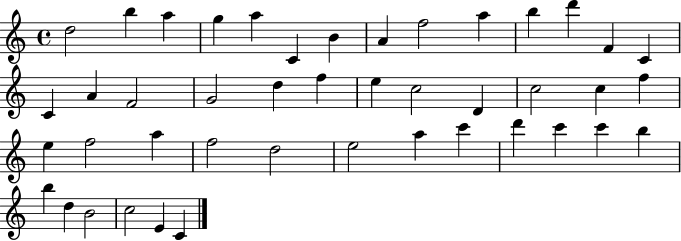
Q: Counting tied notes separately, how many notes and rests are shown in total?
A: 44